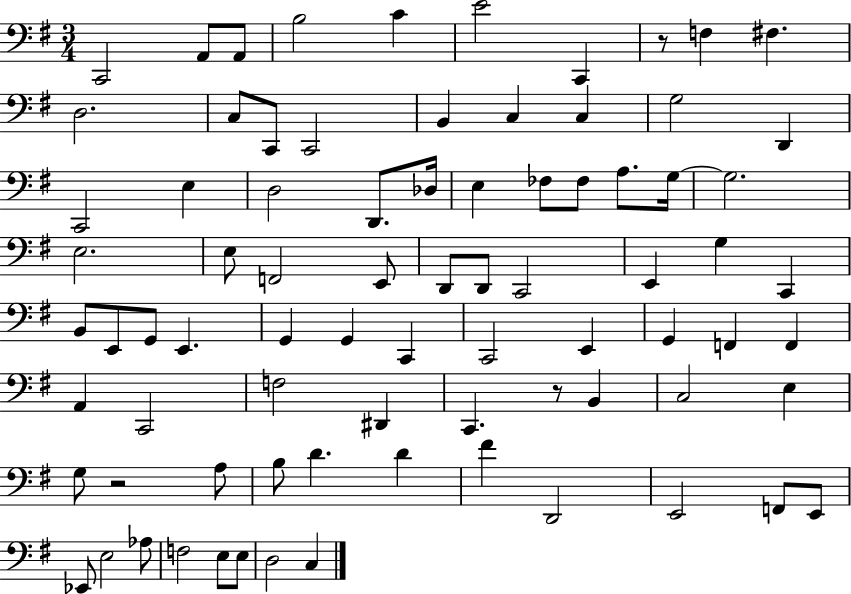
{
  \clef bass
  \numericTimeSignature
  \time 3/4
  \key g \major
  c,2 a,8 a,8 | b2 c'4 | e'2 c,4 | r8 f4 fis4. | \break d2. | c8 c,8 c,2 | b,4 c4 c4 | g2 d,4 | \break c,2 e4 | d2 d,8. des16 | e4 fes8 fes8 a8. g16~ | g2. | \break e2. | e8 f,2 e,8 | d,8 d,8 c,2 | e,4 g4 c,4 | \break b,8 e,8 g,8 e,4. | g,4 g,4 c,4 | c,2 e,4 | g,4 f,4 f,4 | \break a,4 c,2 | f2 dis,4 | c,4. r8 b,4 | c2 e4 | \break g8 r2 a8 | b8 d'4. d'4 | fis'4 d,2 | e,2 f,8 e,8 | \break ees,8 e2 aes8 | f2 e8 e8 | d2 c4 | \bar "|."
}